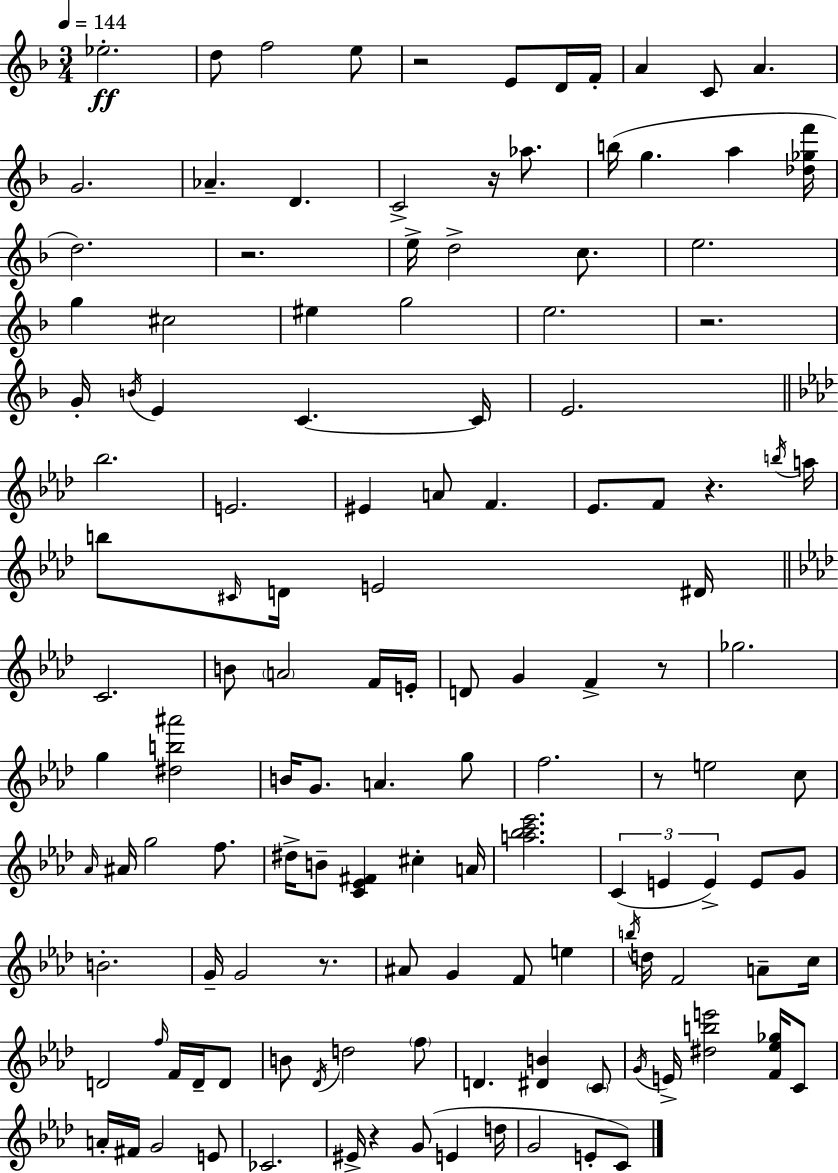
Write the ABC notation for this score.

X:1
T:
M:3/4
L:1/8
Q:1/4=144
K:F
!ff!._e6 | d f4 e | z4 E D/2 .F/2 | A2 C A3 |
G6 | !tenuto!_A3 D3 | !accent!C4 z/2 _a3/2 | (=b/2 g3 a2 [_d_gf']/2 |
d6) | z6 | !accent!e/2 !accent!d4 c3/2 | e6 |
g2 ^c4 | ^e2 g4 | e6 | z6 |
.G/2 {/=B/2} E2 C3- C/2 | E6 ||
K:Ab
b6 | =E6 | ^E2 =A F3 | E3/2 F z3 {/=b/2} =a/2 |
=b {^C/2} =D/2 =E4 ^D/2 ||
K:Ab
C6 | =B =A4 F/2 .=E/2 | =D G2 !accent!F2 z | _g6 |
g2 [^d=b^a']4 | =B/2 G3/2 =A3 g | f6 | z =e4 c |
{A/2} ^A/2 g4 f3/2 | !accent!^d/2 !tenuto!=B [CE^F]2 .^c2 =A/2 | [=abc'e']6 | (3(C2 =E2 !accent!=E2) =E G |
.=B6 | !tenuto!G/2 G4 z3/2 | ^A G2 F =e2 | {/=b/2} =d/2 F4 !tenuto!=A c/2 |
=D4 {f/2} F/2 !tenuto!=D/2 =D | =B {/D/2} =d4 f | =D3 [^D=B]2 C | {/G/2} !accent!=E/2 [^d=b=e']4 [F_e_g]/2 C |
.=A/2 ^F/2 G4 =E | _C6 | !accent!^E/2 z2 (G =E2 =d/2 | G4 .=E C) |]